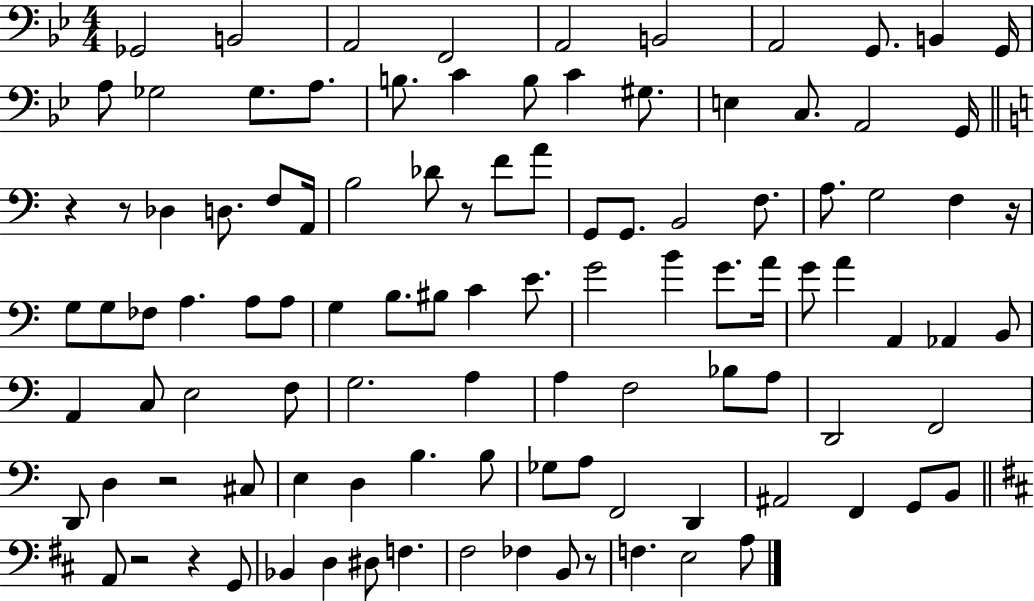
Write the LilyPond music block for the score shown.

{
  \clef bass
  \numericTimeSignature
  \time 4/4
  \key bes \major
  ges,2 b,2 | a,2 f,2 | a,2 b,2 | a,2 g,8. b,4 g,16 | \break a8 ges2 ges8. a8. | b8. c'4 b8 c'4 gis8. | e4 c8. a,2 g,16 | \bar "||" \break \key c \major r4 r8 des4 d8. f8 a,16 | b2 des'8 r8 f'8 a'8 | g,8 g,8. b,2 f8. | a8. g2 f4 r16 | \break g8 g8 fes8 a4. a8 a8 | g4 b8. bis8 c'4 e'8. | g'2 b'4 g'8. a'16 | g'8 a'4 a,4 aes,4 b,8 | \break a,4 c8 e2 f8 | g2. a4 | a4 f2 bes8 a8 | d,2 f,2 | \break d,8 d4 r2 cis8 | e4 d4 b4. b8 | ges8 a8 f,2 d,4 | ais,2 f,4 g,8 b,8 | \break \bar "||" \break \key b \minor a,8 r2 r4 g,8 | bes,4 d4 dis8 f4. | fis2 fes4 b,8 r8 | f4. e2 a8 | \break \bar "|."
}